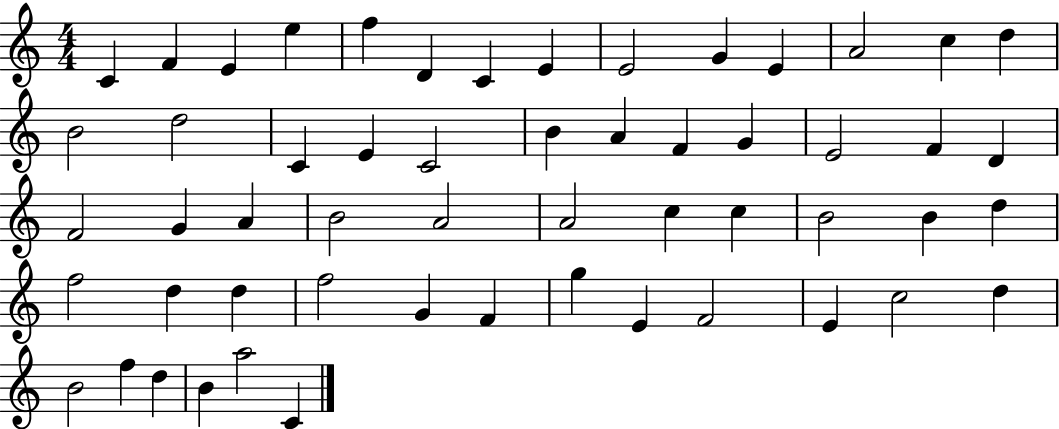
{
  \clef treble
  \numericTimeSignature
  \time 4/4
  \key c \major
  c'4 f'4 e'4 e''4 | f''4 d'4 c'4 e'4 | e'2 g'4 e'4 | a'2 c''4 d''4 | \break b'2 d''2 | c'4 e'4 c'2 | b'4 a'4 f'4 g'4 | e'2 f'4 d'4 | \break f'2 g'4 a'4 | b'2 a'2 | a'2 c''4 c''4 | b'2 b'4 d''4 | \break f''2 d''4 d''4 | f''2 g'4 f'4 | g''4 e'4 f'2 | e'4 c''2 d''4 | \break b'2 f''4 d''4 | b'4 a''2 c'4 | \bar "|."
}